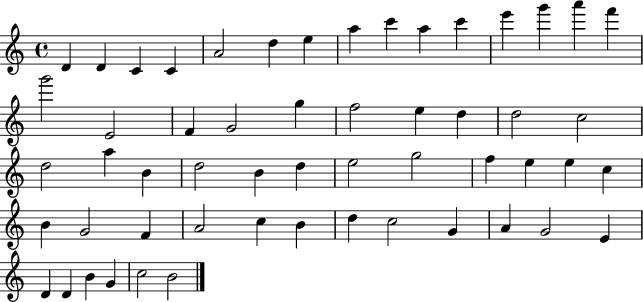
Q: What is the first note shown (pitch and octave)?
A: D4